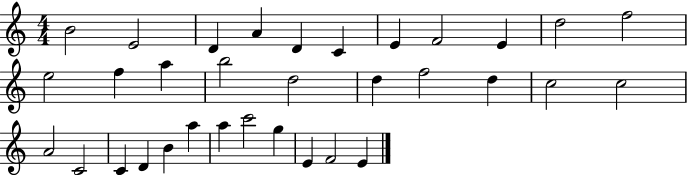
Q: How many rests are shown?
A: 0